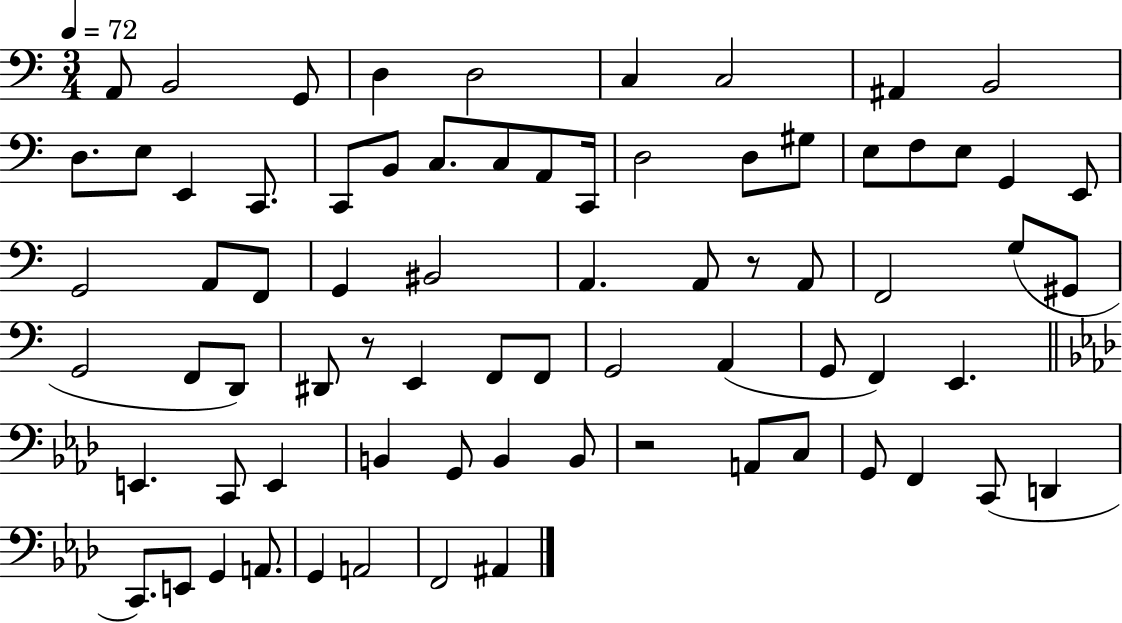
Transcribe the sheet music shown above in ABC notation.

X:1
T:
M:3/4
L:1/8
Q:1/4=72
K:C clef=bass
A,, B,,4 G,, | D,2 D,4 | C,2 C,4 | ^A,,2 B,,4 |
D,3/2 E, E,,2 C,,3/2 | C,, B,, C,3/2 C, A,, C,,/2 | D,4 D, ^G, | E, F, E, G,,2 E,, |
G,,4 A,, F,, | G,,2 ^B,,4 | A,,3 A,, z A,, | F,,4 (G, ^G,, |
G,,4 F,, D,,) | ^D,, z E,,2 F,, F,, | G,,4 (A,,2 | G,, F,,2) E,,3 ||
K:Ab clef=bass
=E,,3 C,, =E,,2 | =B,,2 G,, =B,,2 =B,, | z4 =A,, C, | G,, F,,2 (C,, =D,,2 |
C,,3/2) =E,, G,,2 =A,,3/2 | G,,2 =A,,4 | F,,4 ^A,,2 |]